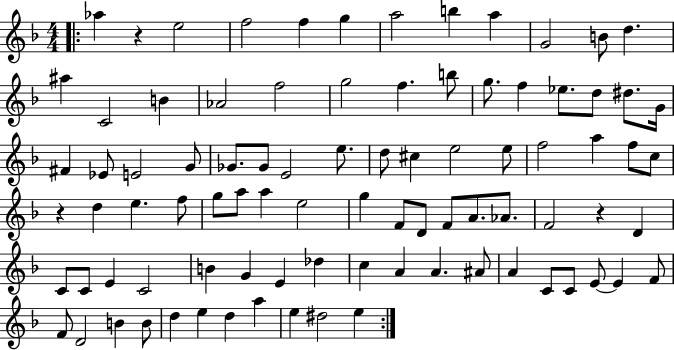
Ab5/q R/q E5/h F5/h F5/q G5/q A5/h B5/q A5/q G4/h B4/e D5/q. A#5/q C4/h B4/q Ab4/h F5/h G5/h F5/q. B5/e G5/e. F5/q Eb5/e. D5/e D#5/e. G4/s F#4/q Eb4/e E4/h G4/e Gb4/e. Gb4/e E4/h E5/e. D5/e C#5/q E5/h E5/e F5/h A5/q F5/e C5/e R/q D5/q E5/q. F5/e G5/e A5/e A5/q E5/h G5/q F4/e D4/e F4/e A4/e. Ab4/e. F4/h R/q D4/q C4/e C4/e E4/q C4/h B4/q G4/q E4/q Db5/q C5/q A4/q A4/q. A#4/e A4/q C4/e C4/e E4/e E4/q F4/e F4/e D4/h B4/q B4/e D5/q E5/q D5/q A5/q E5/q D#5/h E5/q